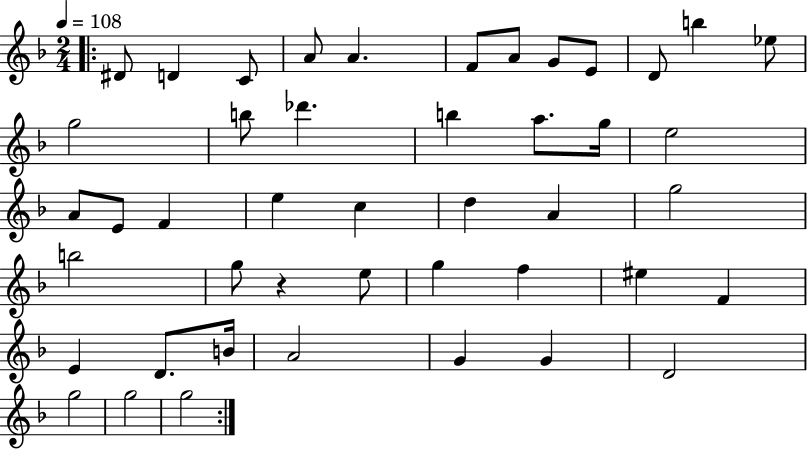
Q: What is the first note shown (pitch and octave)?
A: D#4